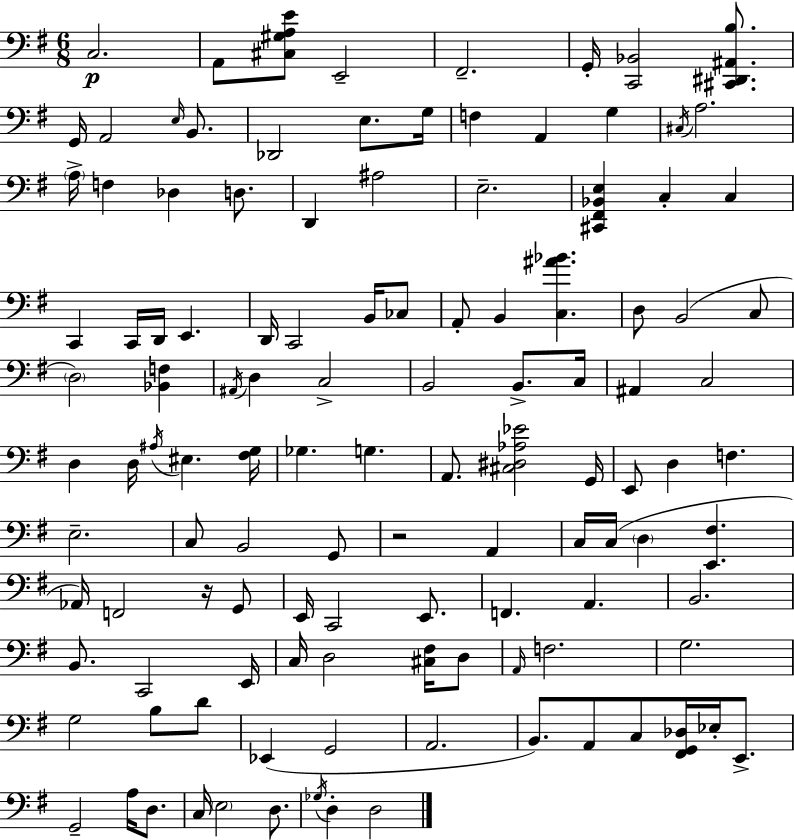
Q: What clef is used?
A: bass